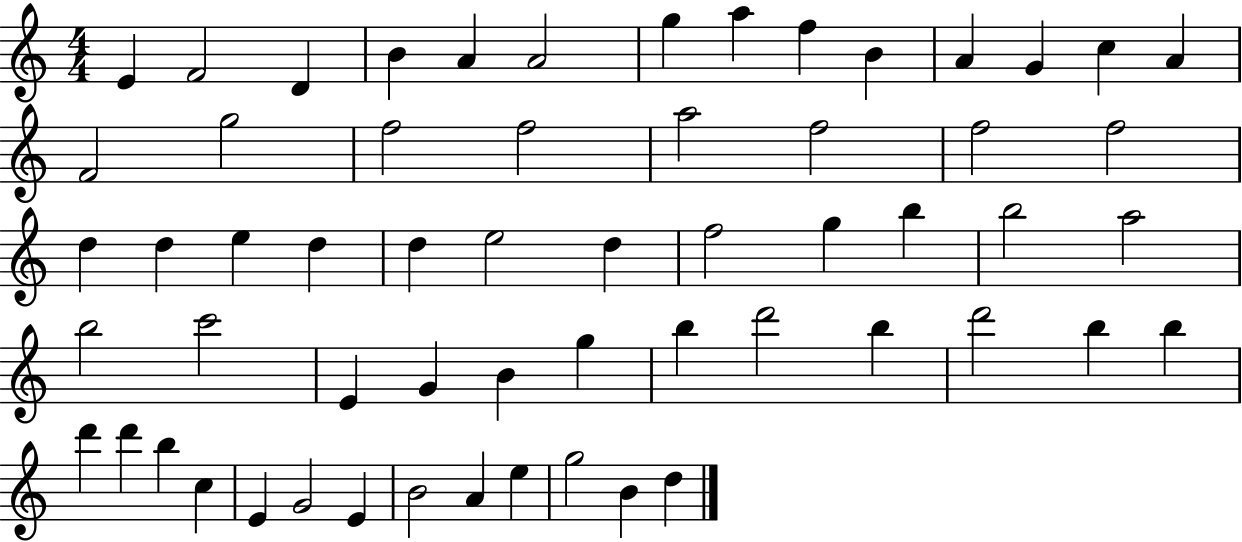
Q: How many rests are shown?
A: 0